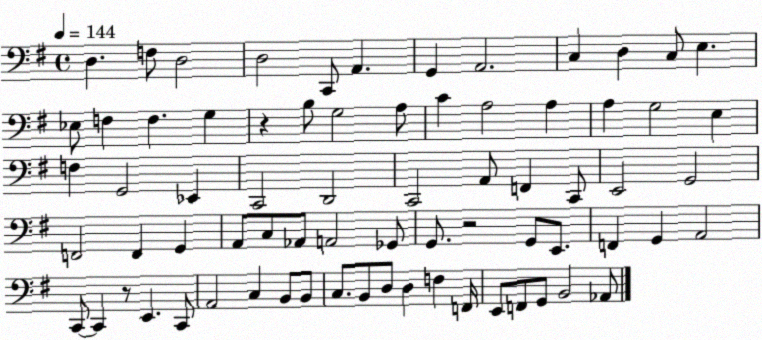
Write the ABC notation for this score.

X:1
T:
M:C
L:1/8
Q:1/4=144
K:G clef=bass
D,3 =F, D,4 | D,4 C,, A,,3 | G,,2 A,,6 | C,2 D,2 C, E,3 |
_E, =F,2 =F,3 G,2 | z2 B, G,4 A, | C2 A,4 A,2 | A,2 G,4 E,2 |
=F,2 G,,4 _E,,2 | C,,4 D,,4 | C,,4 A,, =F,,2 C,, | E,,4 G,,4 |
=F,,4 =F,,2 G,,2 | A,, C, _A,, =A,,4 _G,, | G,,3/2 z4 G,, E,,3/2 | =F,,2 G,,2 A,,4 |
C,,- C,,2 z E,,3 C,, | A,,4 C,2 B,, B,, | C,3/2 B,, D, D,2 =F,2 =F,,/2 | E,, =F,, G,, B,,4 _A,, |]